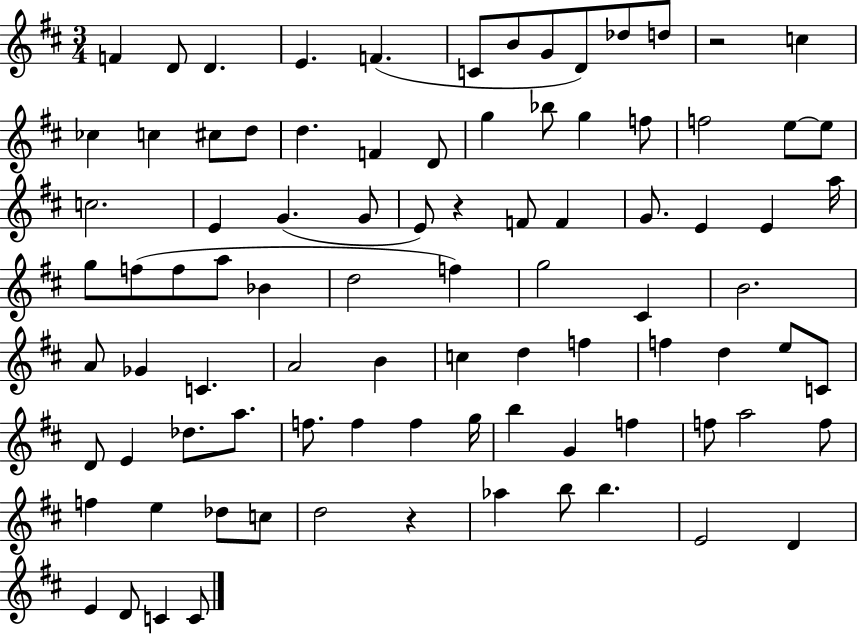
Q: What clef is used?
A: treble